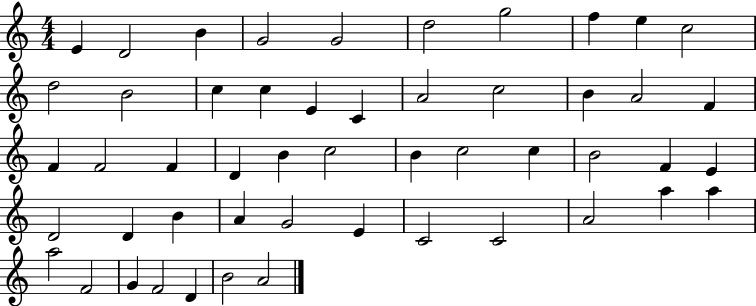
X:1
T:
M:4/4
L:1/8
K:C
E2 D4 B2 | G4 G4 | d4 g4 | f2 e2 c4 |
d4 B4 | c2 c2 E2 C2 | A4 c4 | B2 A4 F2 |
F2 F4 F2 | D2 B2 c4 | B2 c4 c2 | B4 F2 E2 |
D4 D2 B2 | A2 G4 E2 | C4 C4 | A4 a2 a2 |
a4 F4 | G2 F4 D2 | B4 A4 |]